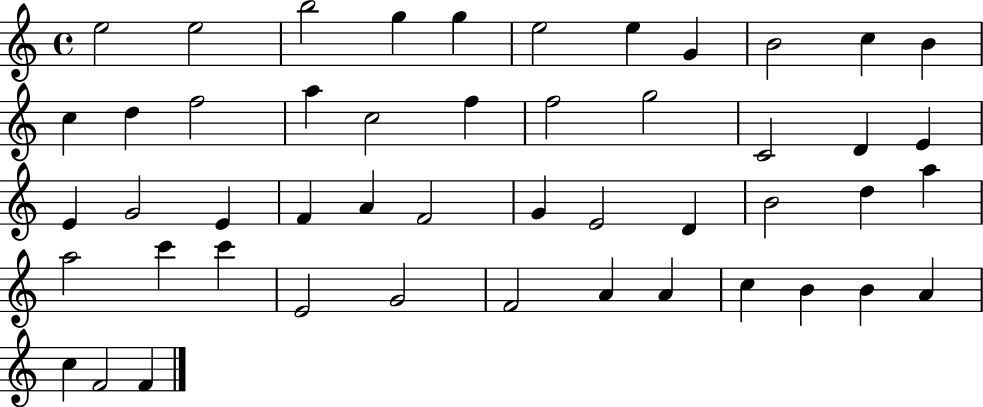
X:1
T:
M:C
L:1/8
K:C
e4 e4 | b4 g2 g2 | e4 e2 G2 | B4 c2 B2 |
c2 d2 f4 | a2 c4 f2 | f4 g4 | C4 D2 E2 |
E2 G4 E2 | F2 A2 F4 | G2 E4 D2 | B4 d2 a2 |
a4 c'2 c'2 | E4 G4 | F4 A2 A2 | c2 B2 B2 A2 |
c2 F4 F2 |]